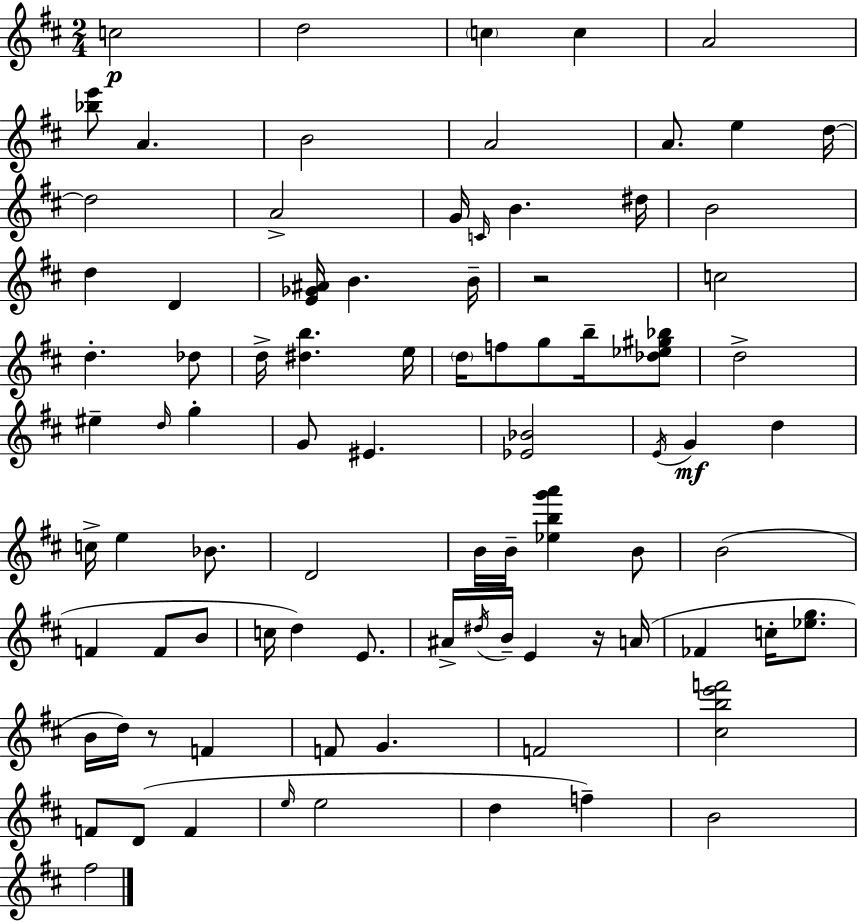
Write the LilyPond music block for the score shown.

{
  \clef treble
  \numericTimeSignature
  \time 2/4
  \key d \major
  c''2\p | d''2 | \parenthesize c''4 c''4 | a'2 | \break <bes'' e'''>8 a'4. | b'2 | a'2 | a'8. e''4 d''16~ | \break d''2 | a'2-> | g'16 \grace { c'16 } b'4. dis''16 | b'2 | \break d''4 d'4 | <e' ges' ais'>16 b'4. b'16-- | r2 | c''2 | \break d''4.-. des''8 | d''16-> <dis'' b''>4. e''16 | \parenthesize d''16 f''8 g''8 b''16-- <des'' ees'' gis'' bes''>8 | d''2-> | \break eis''4-- \grace { d''16 } g''4-. | g'8 eis'4. | <ees' bes'>2 | \acciaccatura { e'16 }\mf g'4 d''4 | \break c''16-> e''4 bes'8. | d'2 | b'16 b'16-- <ees'' b'' g''' a'''>4 b'8 | b'2( | \break f'4 f'8 b'8 | c''16 d''4) e'8. | ais'16-> \acciaccatura { dis''16 } b'16-- e'4 r16 a'16( | fes'4 c''16-. <ees'' g''>8. | \break b'16 d''16) r8 f'4 | f'8 g'4. | f'2 | <cis'' b'' e''' f'''>2 | \break f'8 d'8( f'4 | \grace { e''16 } e''2 | d''4 f''4--) | b'2 | \break fis''2 | \bar "|."
}